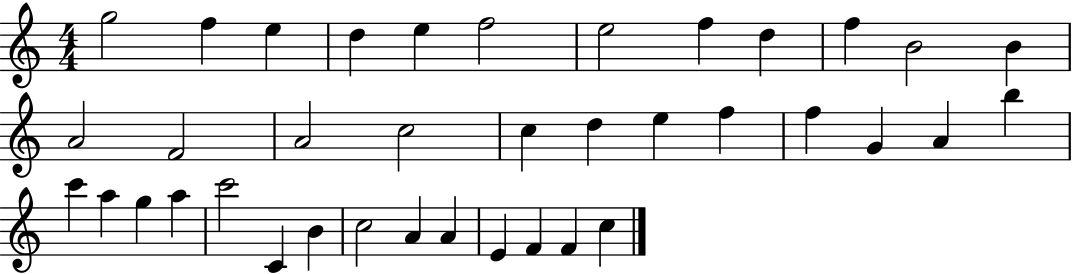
X:1
T:
M:4/4
L:1/8
K:C
g4 f2 e2 | d2 e2 f4 | e4 f2 d2 | f2 B4 B2 |
A4 F4 | A4 c4 | c2 d2 e2 f2 | f2 G2 A2 b2 |
c'2 a2 g2 a2 | c'4 C2 B2 | c4 A2 A2 | E2 F2 F2 c2 |]